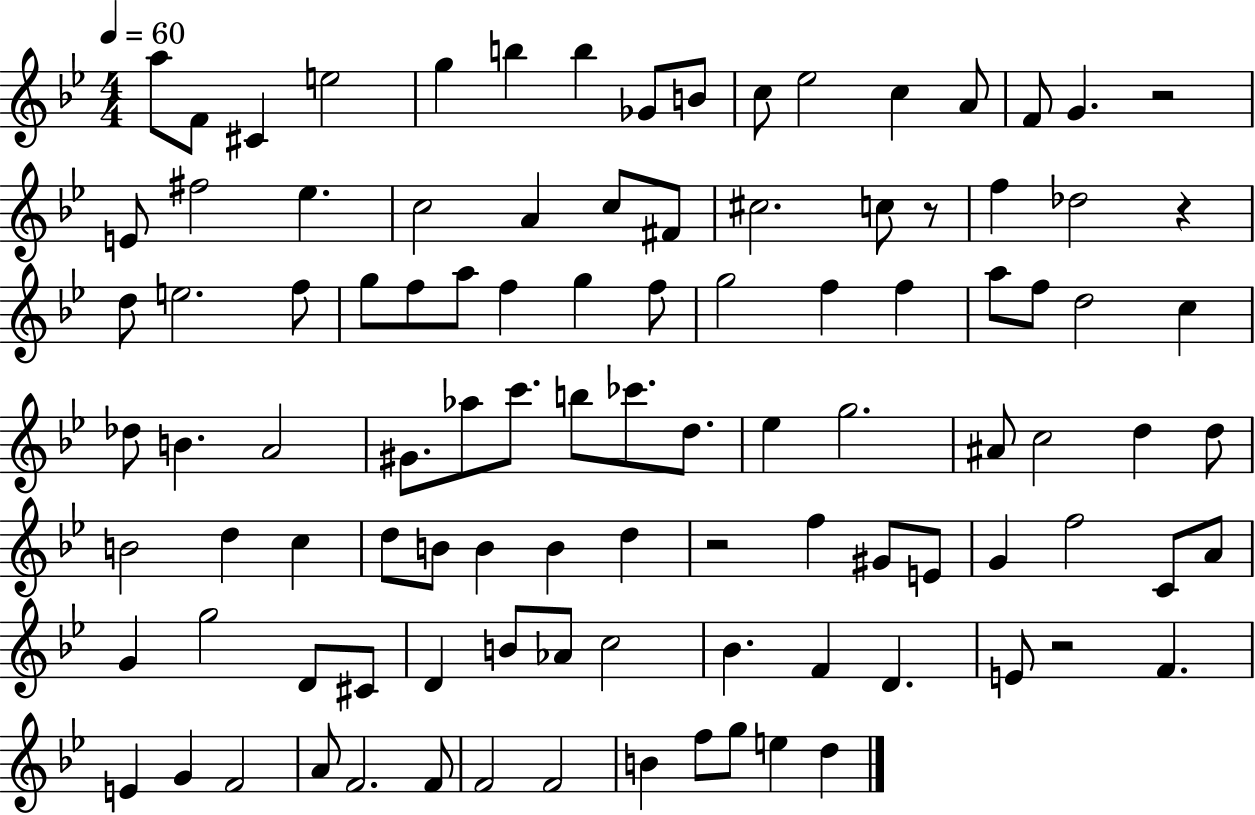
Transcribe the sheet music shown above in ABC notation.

X:1
T:
M:4/4
L:1/8
Q:1/4=60
K:Bb
a F ^C2 =e4 | g2 =b2 =b2 _G =B | c e4 c2 A | F G3 z4 |
=E ^f4 _e3 | c4 A2 c ^F | ^c6 =c z | f2 _d4 z2 |
d =e6 f | g f a f2 g2 f | g4 f2 f2 | a f d4 c2 |
_d =B3 A4 | ^G3/2 _a c'3/2 =b _c'3/2 d3/2 | e2 g6 | ^A c4 d2 d |
=B4 d2 c2 | d =B =B2 =B2 d2 | z4 f2 ^G =E | G2 f4 C A |
G2 g4 D ^C | D2 =B _A c4 | B3 F2 D3 | =E z4 F3 |
=E2 G2 F4 | A F6 F | F4 F4 | =B2 f g =e2 d2 |]